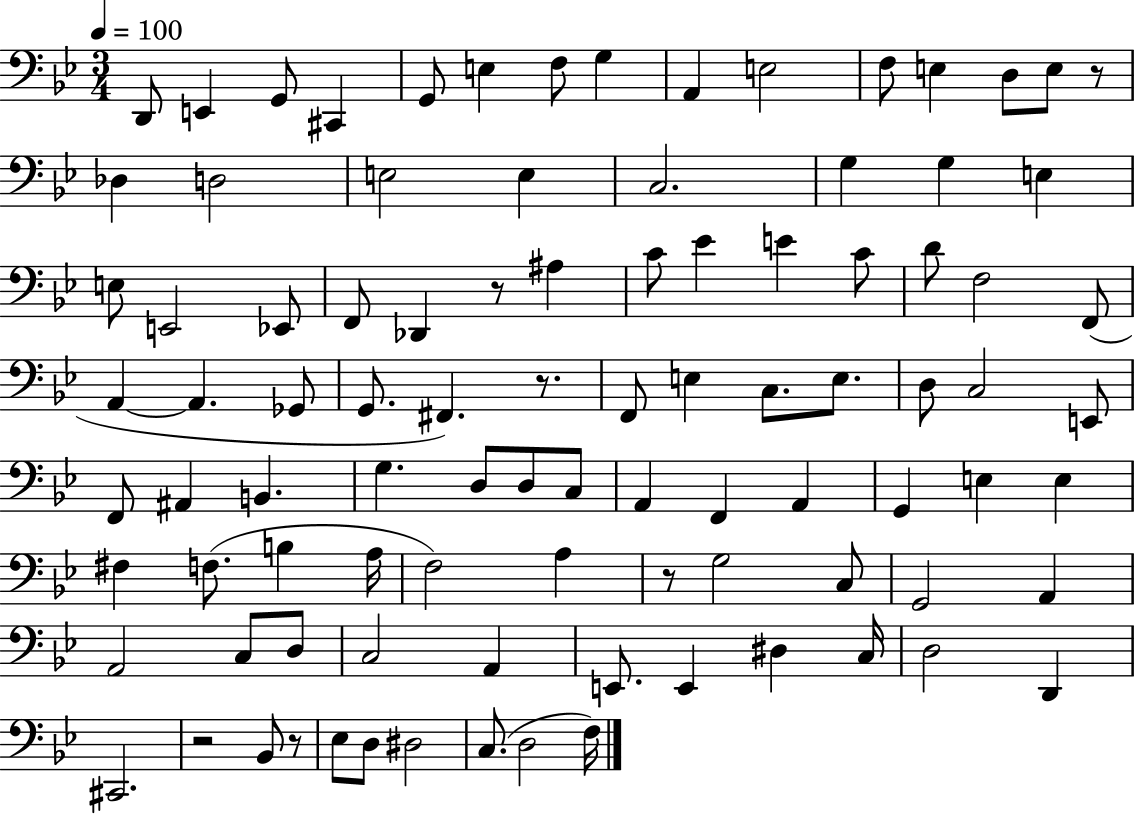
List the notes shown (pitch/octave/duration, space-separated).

D2/e E2/q G2/e C#2/q G2/e E3/q F3/e G3/q A2/q E3/h F3/e E3/q D3/e E3/e R/e Db3/q D3/h E3/h E3/q C3/h. G3/q G3/q E3/q E3/e E2/h Eb2/e F2/e Db2/q R/e A#3/q C4/e Eb4/q E4/q C4/e D4/e F3/h F2/e A2/q A2/q. Gb2/e G2/e. F#2/q. R/e. F2/e E3/q C3/e. E3/e. D3/e C3/h E2/e F2/e A#2/q B2/q. G3/q. D3/e D3/e C3/e A2/q F2/q A2/q G2/q E3/q E3/q F#3/q F3/e. B3/q A3/s F3/h A3/q R/e G3/h C3/e G2/h A2/q A2/h C3/e D3/e C3/h A2/q E2/e. E2/q D#3/q C3/s D3/h D2/q C#2/h. R/h Bb2/e R/e Eb3/e D3/e D#3/h C3/e. D3/h F3/s